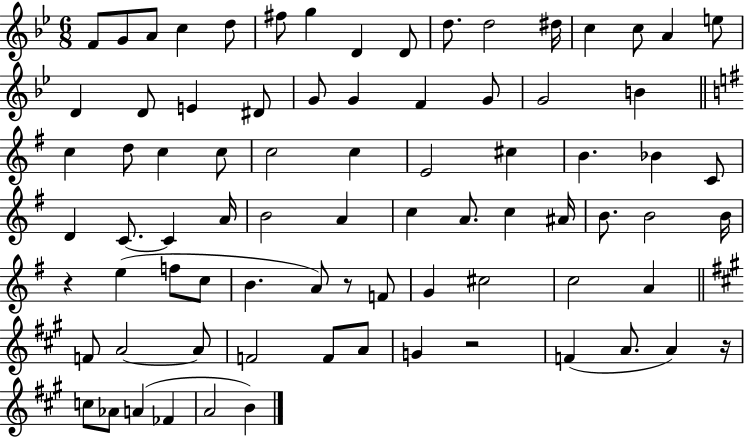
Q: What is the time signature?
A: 6/8